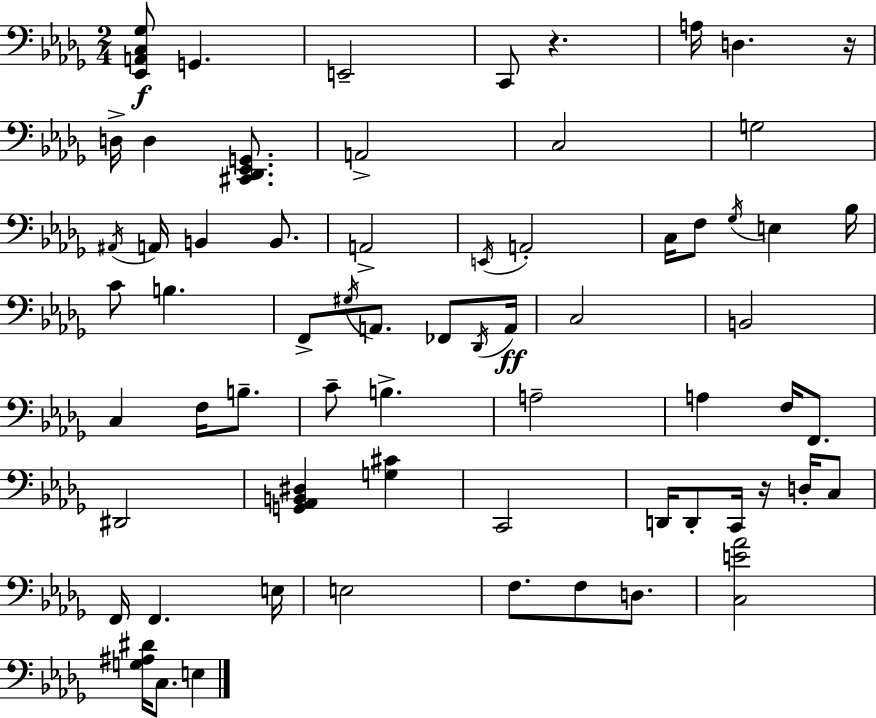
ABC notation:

X:1
T:
M:2/4
L:1/8
K:Bbm clef=bass
!f![E,,=A,,C,G,] =G,,3 | !tenuto!=E,,4 | C,, z3 | =A,/2 =D,3 z/2 |
!accent!=D,/2 =D,2 [^C,,_D,,E,,=G,,]3/2 | !accent!=A,,4 | C,4 | =G,4 |
{/^A,,/2} =A,,/2 =B,,2 =B,,3/2 | !accent!=A,,4 | {/=E,,/2} .=A,,4 | C,/2 F, {/G,/2} =E,2 B,/2 |
C =B,3 | !accent!F,, {/^G,/2} =A,,3/2 _F,, {/D,,/2} !ff!=A,,/2 | C,4 | =B,,4 |
C,2 F,/2 !tenuto!=B,3/2 | !tenuto!C !accent!=B,3 | !tenuto!=A,4 | =A,2 F,/2 F,,3/2 |
^D,,4 | [=G,,A,,=B,,^D,]2 [=G,^C]2 | C,,4 | =D,,/2 .=D,, C,,/2 z/2 .=D,/2 C, |
F,,/2 F,,3 =E,/2 | =E,4 | F,3/2 F, =D,3/2 | [C,=EA]4 |
[=G,^A,^D]/2 C,3/2 =E,2 |]